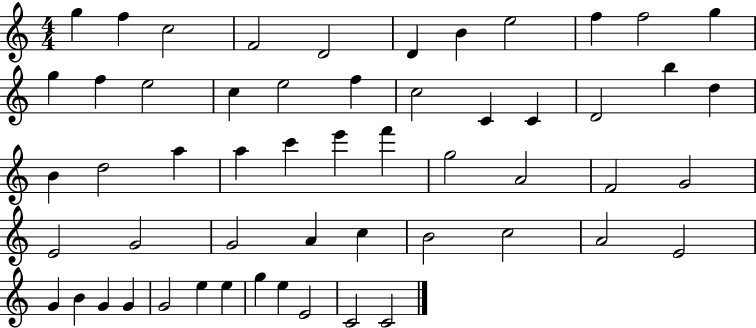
X:1
T:
M:4/4
L:1/8
K:C
g2 f2 c4 | F4 D4 | D2 B2 e4 | f2 f4 g2 |
g2 f2 e4 | c2 e4 f2 | c4 C2 C2 | D4 b2 d2 |
B2 d4 a2 | a2 c'2 e'2 f'2 | g4 A4 | F4 G4 |
E4 G4 | G4 A2 c2 | B4 c4 | A4 E4 |
G2 B2 G2 G2 | G4 e2 e2 | g2 e2 E4 | C4 C4 |]